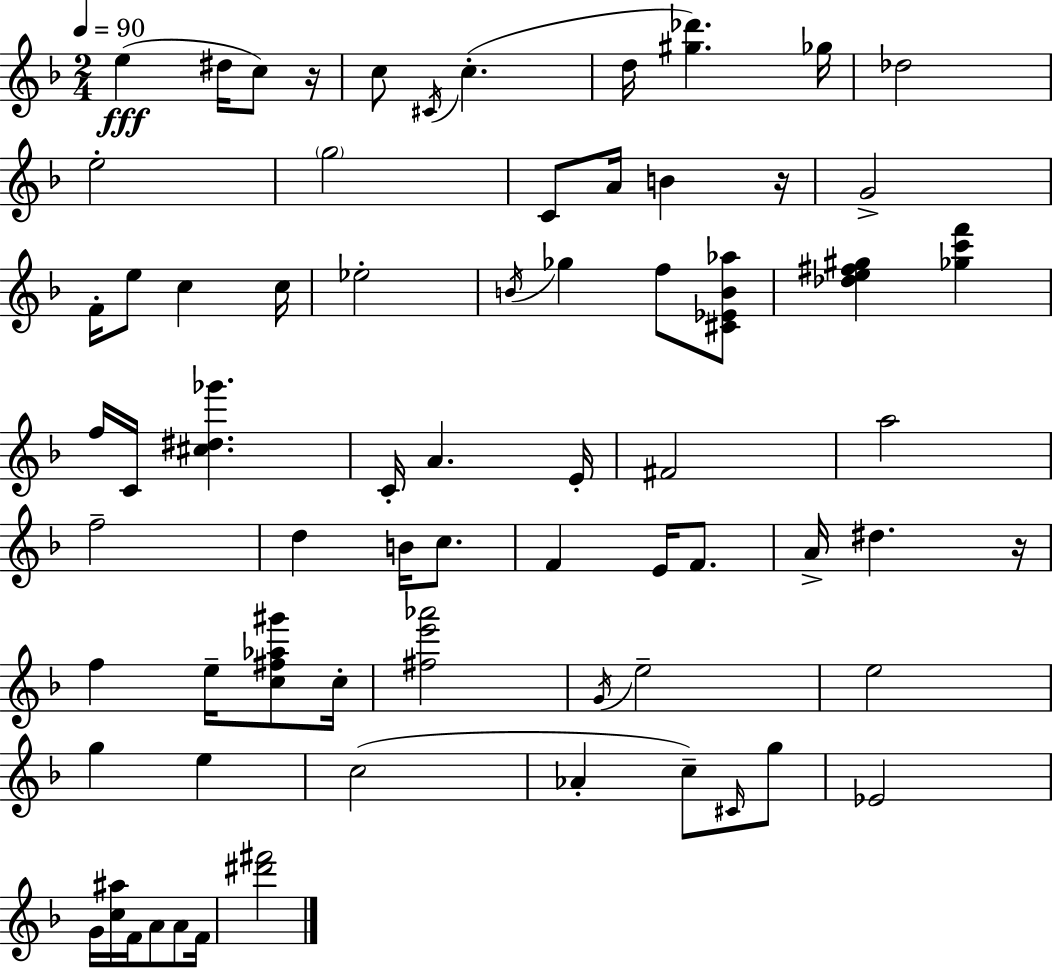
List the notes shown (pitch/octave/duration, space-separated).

E5/q D#5/s C5/e R/s C5/e {C#4/s} C5/q. D5/s [G#5,Db6]/q. Gb5/s Db5/h E5/h G5/h C4/e A4/s B4/q R/s G4/h F4/s E5/e C5/q C5/s Eb5/h {B4/s} Gb5/q F5/e [C#4,Eb4,B4,Ab5]/e [Db5,E5,F#5,G#5]/q [Gb5,C6,F6]/q F5/s C4/s [C#5,D#5,Gb6]/q. C4/s A4/q. E4/s F#4/h A5/h F5/h D5/q B4/s C5/e. F4/q E4/s F4/e. A4/s D#5/q. R/s F5/q E5/s [C5,F#5,Ab5,G#6]/e C5/s [F#5,E6,Ab6]/h {G4/s} E5/h E5/h G5/q E5/q C5/h Ab4/q C5/e {C#4/s} G5/e Eb4/h G4/s [C5,A#5]/s F4/s A4/e A4/e F4/s [D#6,F#6]/h